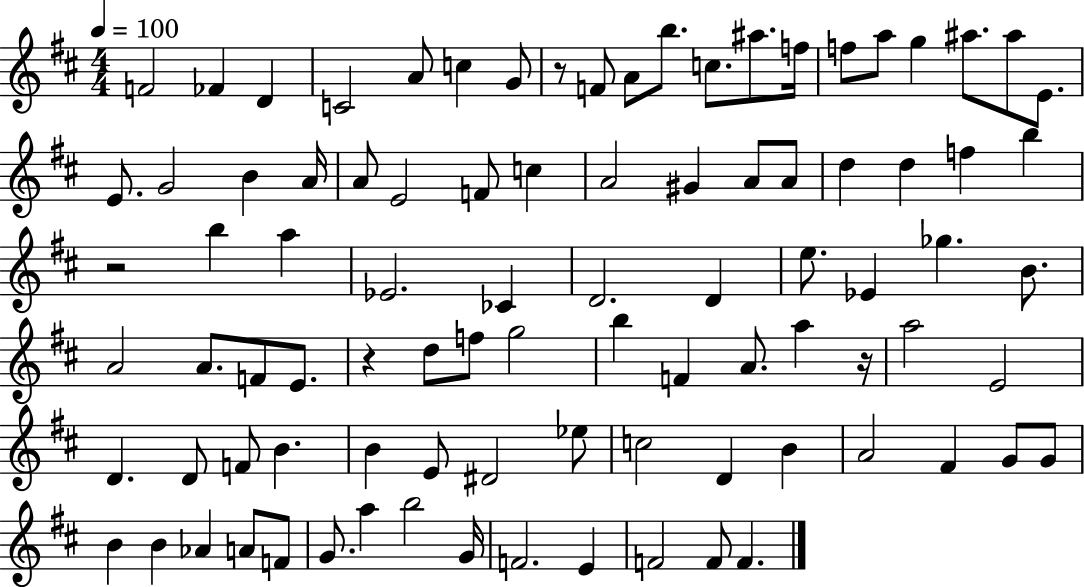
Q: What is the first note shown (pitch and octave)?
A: F4